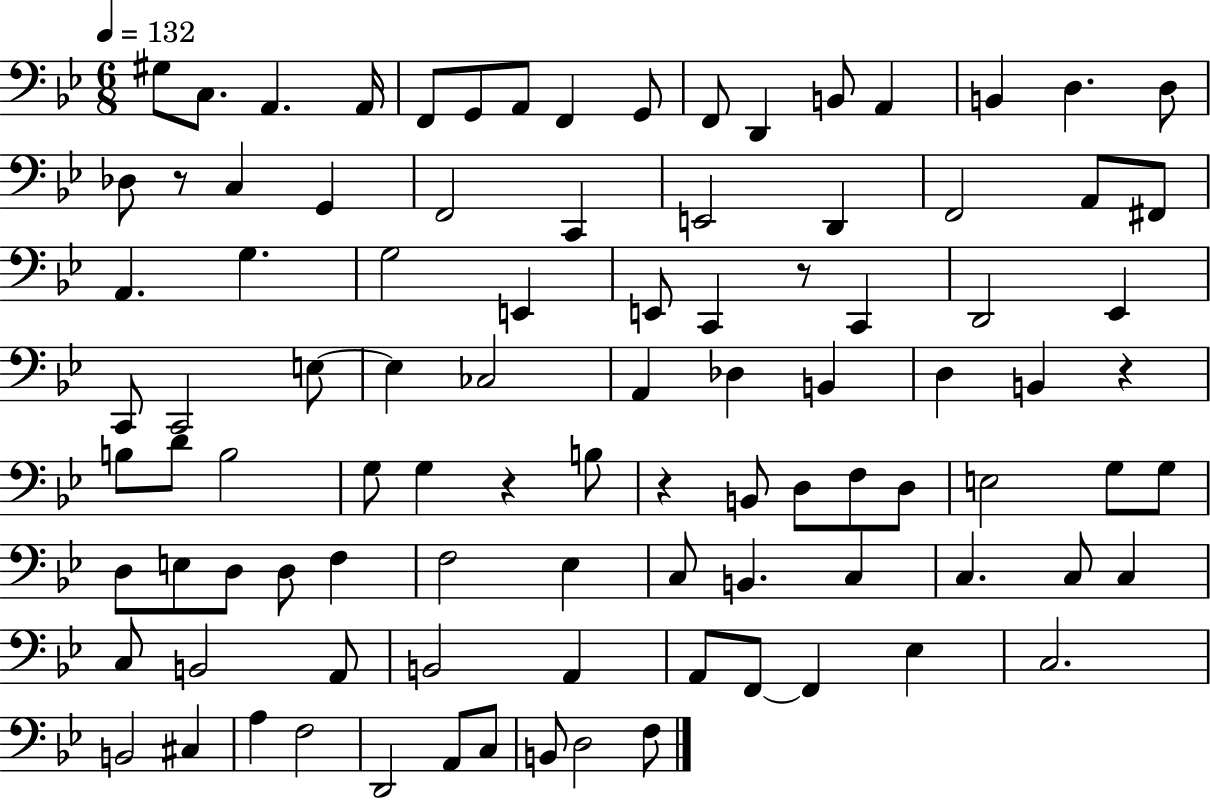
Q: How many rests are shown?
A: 5